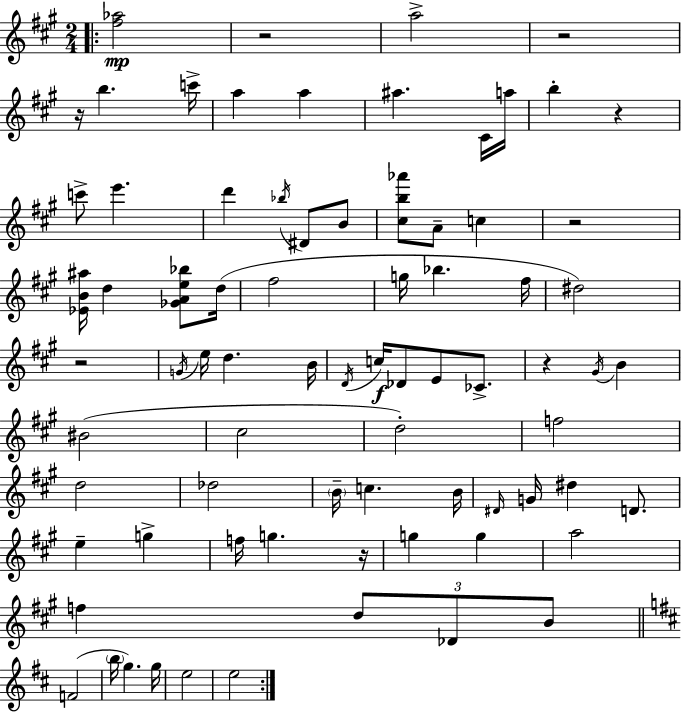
[F#5,Ab5]/h R/h A5/h R/h R/s B5/q. C6/s A5/q A5/q A#5/q. C#4/s A5/s B5/q R/q C6/e E6/q. D6/q {Bb5/s} D#4/e B4/e [C#5,B5,Ab6]/e A4/e C5/q R/h [Eb4,B4,A#5]/s D5/q [Gb4,A4,E5,Bb5]/e D5/s F#5/h G5/s Bb5/q. F#5/s D#5/h R/h {G4/s} E5/s D5/q. B4/s {D4/s} C5/s Db4/e E4/e Cb4/e. R/q {G#4/s} B4/q B#4/h C#5/h D5/h F5/h D5/h Db5/h B4/s C5/q. B4/s {D#4/s} G4/s D#5/q D4/e. E5/q G5/q F5/s G5/q. R/s G5/q G5/q A5/h F5/q 3(D5/e Db4/e B4/e) F4/h B5/s G5/q. G5/s E5/h E5/h